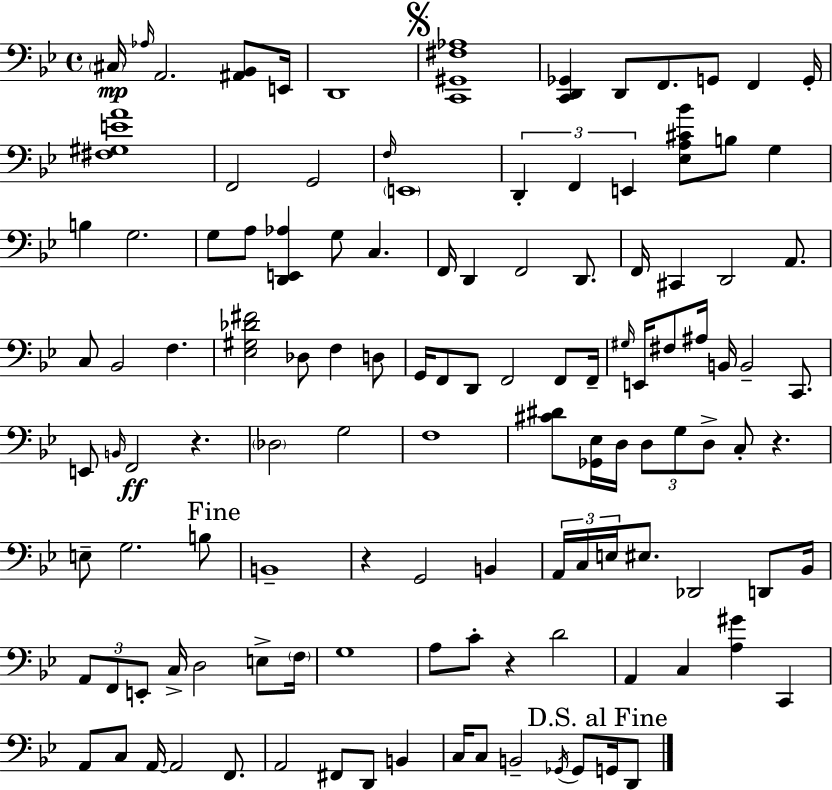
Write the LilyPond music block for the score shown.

{
  \clef bass
  \time 4/4
  \defaultTimeSignature
  \key g \minor
  \parenthesize cis16\mp \grace { aes16 } a,2. <ais, bes,>8 e,16 | d,1 | \mark \markup { \musicglyph "scripts.segno" } <c, gis, fis aes>1 | <c, d, ges,>4 d,8 f,8. g,8 f,4 g,16-. | \break <fis gis e' a'>1 | f,2 g,2 | \grace { f16 } \parenthesize e,1 | \tuplet 3/2 { d,4-. f,4 e,4 } <ees a cis' bes'>8 b8 g4 | \break b4 g2. | g8 a8 <d, e, aes>4 g8 c4. | f,16 d,4 f,2 d,8. | f,16 cis,4 d,2 a,8. | \break c8 bes,2 f4. | <ees gis des' fis'>2 des8 f4 d8 | g,16 f,8 d,8 f,2 f,8 f,16-- | \grace { gis16 } e,16 fis8 ais16 b,16 b,2-- c,8. | \break e,8 \grace { b,16 }\ff f,2 r4. | \parenthesize des2 g2 | f1 | <cis' dis'>8 <ges, ees>16 d16 \tuplet 3/2 { d8 g8 d8-> } c8-. r4. | \break e8-- g2. b8 | \once \override Score.RehearsalMark.break-visibility = #begin-of-line-invisible \once \override Score.RehearsalMark.self-alignment-X = #RIGHT \mark "Fine" b,1-- | r4 g,2 b,4 | \tuplet 3/2 { a,16 c16 e16 } eis8. des,2 d,8 bes,16 | \break \tuplet 3/2 { a,8 f,8 e,8-. } c16-> d2 e8-> \parenthesize f16 | g1 | a8 c'8-. r4 d'2 | a,4 c4 <a gis'>4 c,4 | \break a,8 c8 a,16~ a,2 f,8. | a,2 fis,8 d,8 b,4 | c16 c8 b,2-- \acciaccatura { ges,16 } ges,8 g,16 d,8 | \once \override Score.RehearsalMark.break-visibility = #begin-of-line-invisible \once \override Score.RehearsalMark.self-alignment-X = #RIGHT \mark "D.S. al Fine" \bar "|."
}